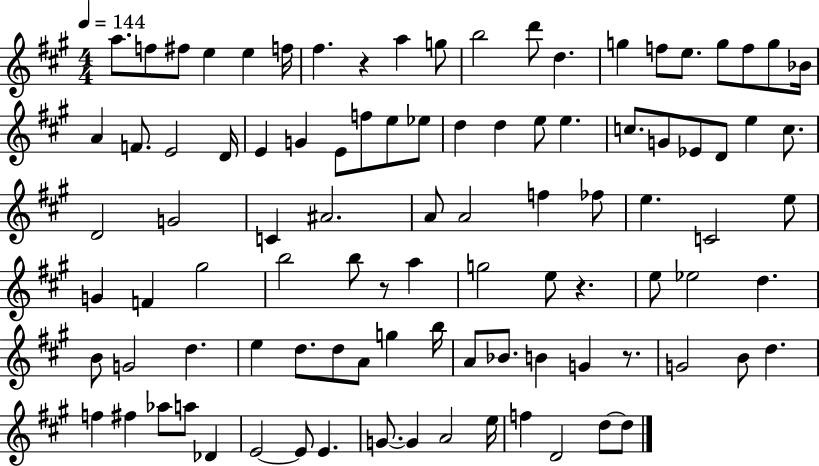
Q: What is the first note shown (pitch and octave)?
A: A5